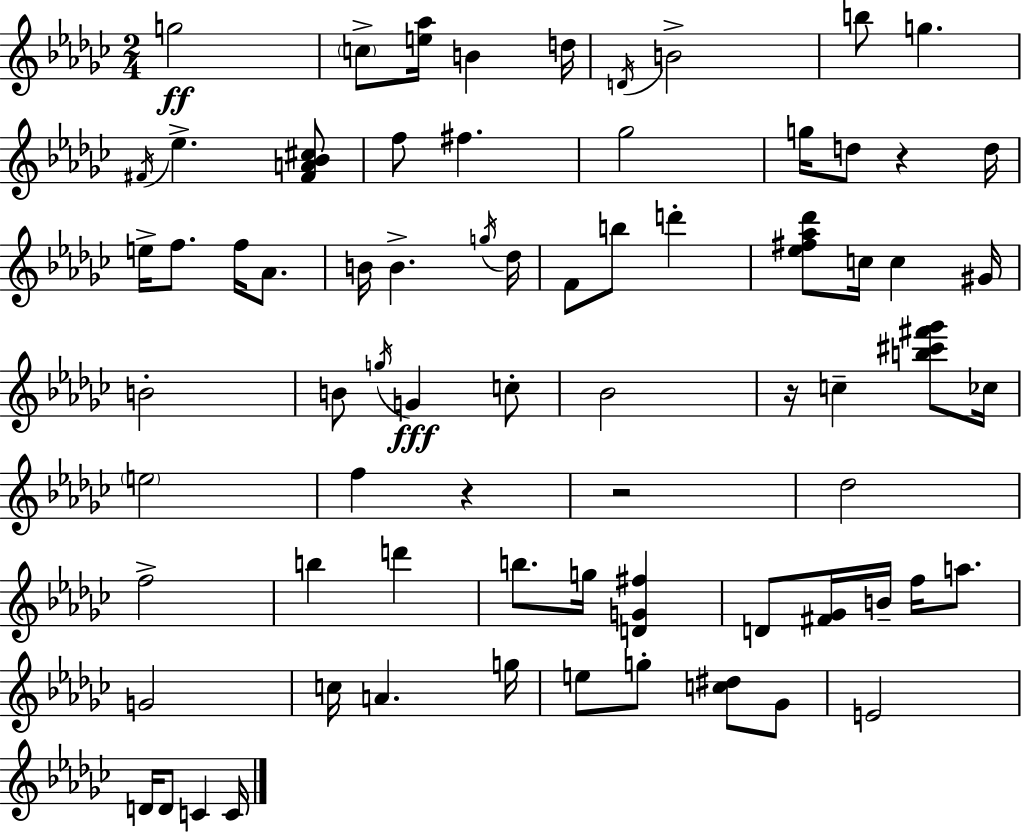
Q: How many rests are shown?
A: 4